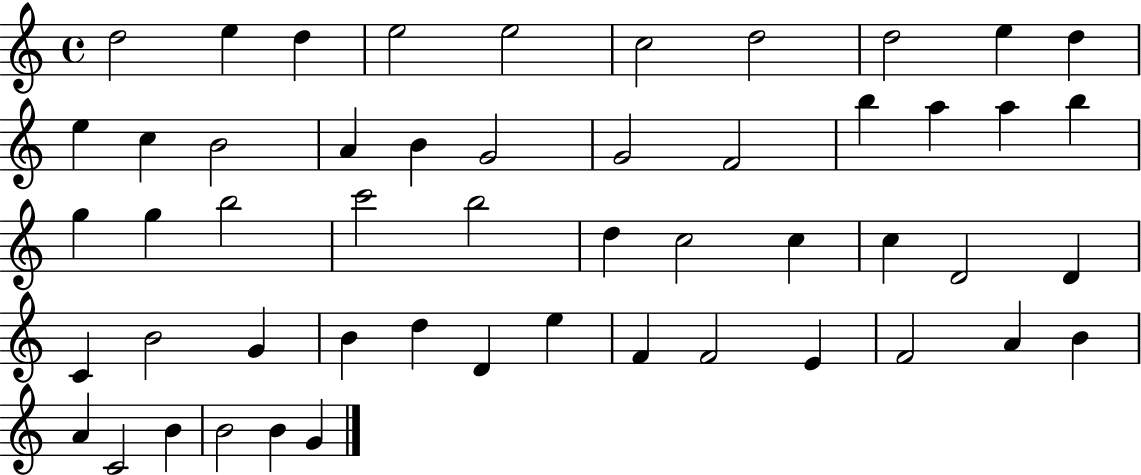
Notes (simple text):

D5/h E5/q D5/q E5/h E5/h C5/h D5/h D5/h E5/q D5/q E5/q C5/q B4/h A4/q B4/q G4/h G4/h F4/h B5/q A5/q A5/q B5/q G5/q G5/q B5/h C6/h B5/h D5/q C5/h C5/q C5/q D4/h D4/q C4/q B4/h G4/q B4/q D5/q D4/q E5/q F4/q F4/h E4/q F4/h A4/q B4/q A4/q C4/h B4/q B4/h B4/q G4/q